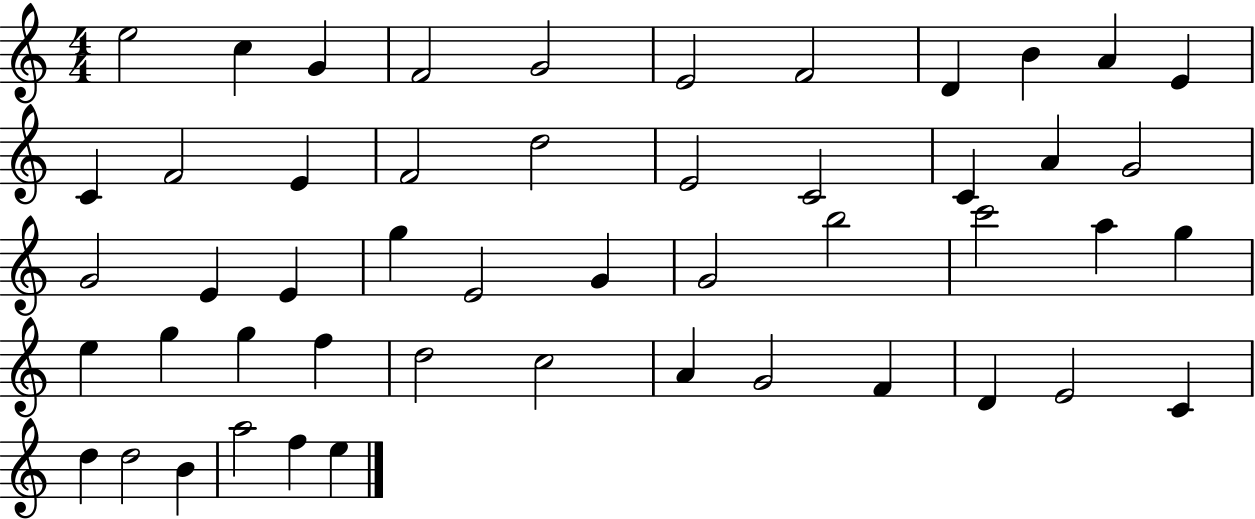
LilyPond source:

{
  \clef treble
  \numericTimeSignature
  \time 4/4
  \key c \major
  e''2 c''4 g'4 | f'2 g'2 | e'2 f'2 | d'4 b'4 a'4 e'4 | \break c'4 f'2 e'4 | f'2 d''2 | e'2 c'2 | c'4 a'4 g'2 | \break g'2 e'4 e'4 | g''4 e'2 g'4 | g'2 b''2 | c'''2 a''4 g''4 | \break e''4 g''4 g''4 f''4 | d''2 c''2 | a'4 g'2 f'4 | d'4 e'2 c'4 | \break d''4 d''2 b'4 | a''2 f''4 e''4 | \bar "|."
}